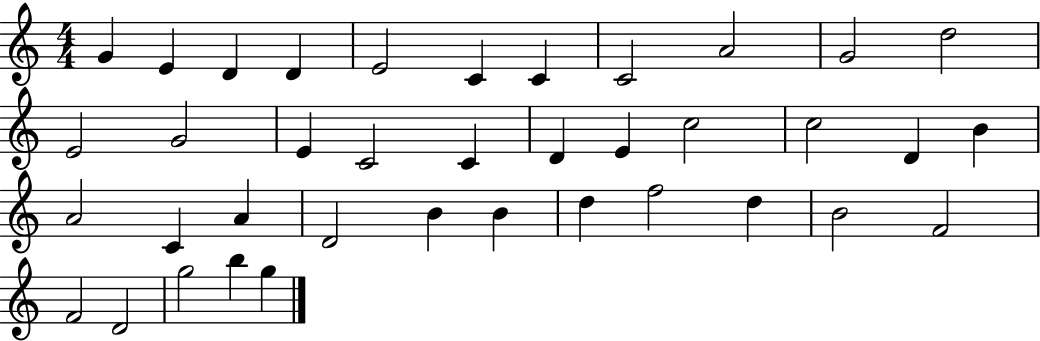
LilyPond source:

{
  \clef treble
  \numericTimeSignature
  \time 4/4
  \key c \major
  g'4 e'4 d'4 d'4 | e'2 c'4 c'4 | c'2 a'2 | g'2 d''2 | \break e'2 g'2 | e'4 c'2 c'4 | d'4 e'4 c''2 | c''2 d'4 b'4 | \break a'2 c'4 a'4 | d'2 b'4 b'4 | d''4 f''2 d''4 | b'2 f'2 | \break f'2 d'2 | g''2 b''4 g''4 | \bar "|."
}